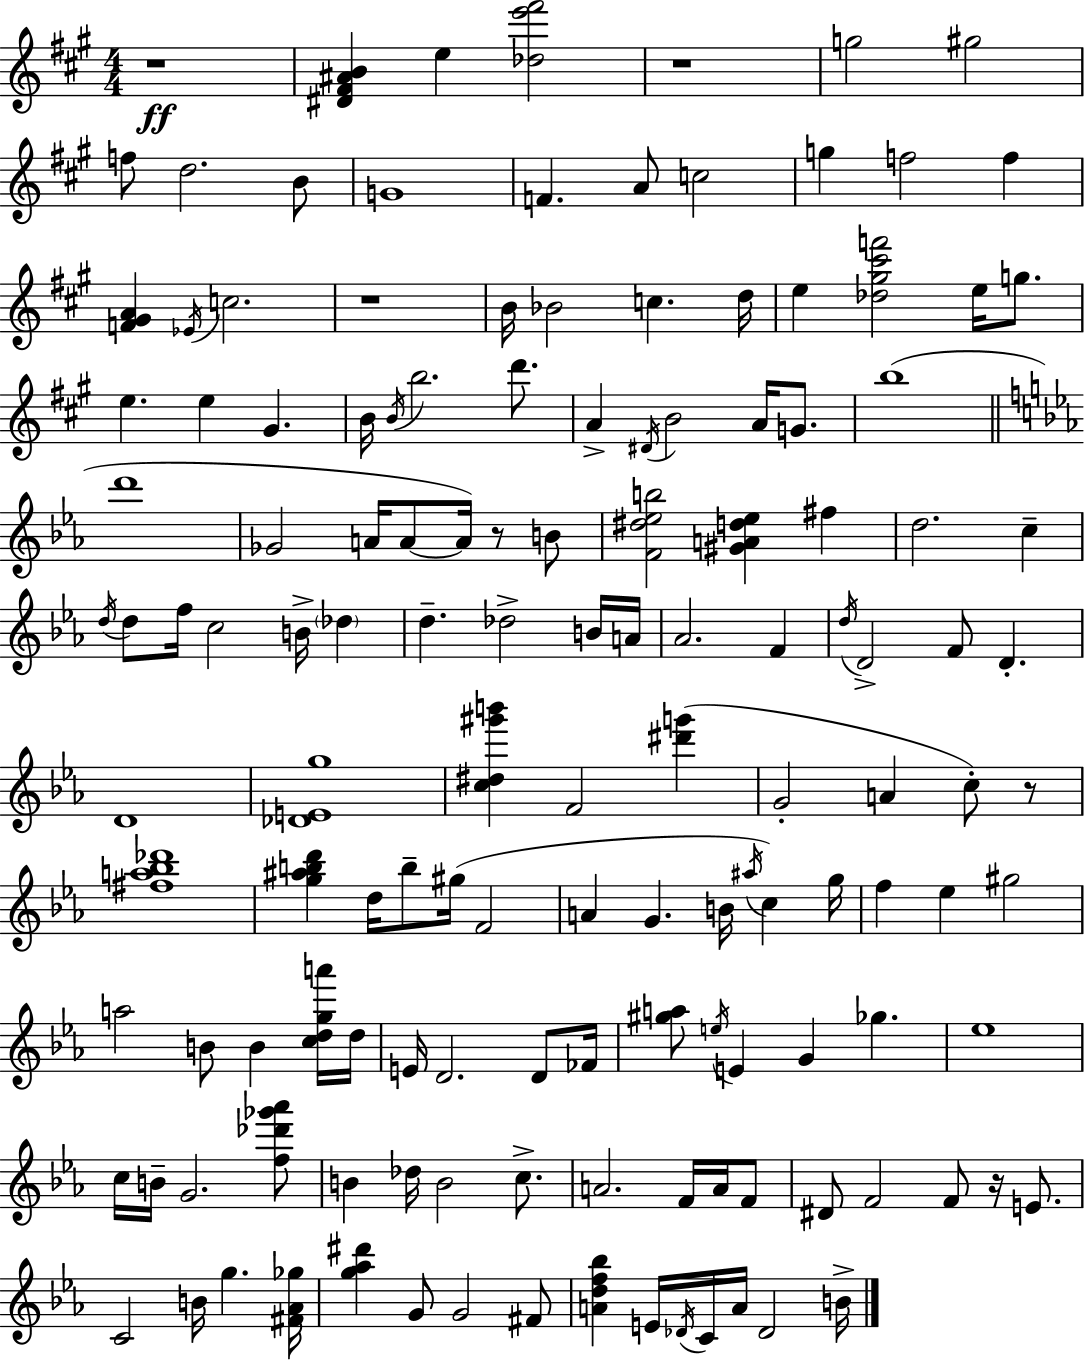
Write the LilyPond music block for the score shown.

{
  \clef treble
  \numericTimeSignature
  \time 4/4
  \key a \major
  r1\ff | <dis' fis' ais' b'>4 e''4 <des'' e''' fis'''>2 | r1 | g''2 gis''2 | \break f''8 d''2. b'8 | g'1 | f'4. a'8 c''2 | g''4 f''2 f''4 | \break <f' gis' a'>4 \acciaccatura { ees'16 } c''2. | r1 | b'16 bes'2 c''4. d''16 | e''4 <des'' gis'' cis''' f'''>2 e''16 g''8. | \break e''4. e''4 gis'4. | b'16 \acciaccatura { b'16 } b''2. d'''8. | a'4-> \acciaccatura { dis'16 } b'2 a'16 g'8. | b''1( | \break \bar "||" \break \key ees \major d'''1 | ges'2 a'16 a'8~ a'16) r8 b'8 | <f' dis'' ees'' b''>2 <gis' a' d'' ees''>4 fis''4 | d''2. c''4-- | \break \acciaccatura { d''16 } d''8 f''16 c''2 b'16-> \parenthesize des''4 | d''4.-- des''2-> b'16 a'16 | aes'2. f'4 | \acciaccatura { d''16 } d'2-> f'8 d'4.-. | \break d'1 | <des' e' g''>1 | <c'' dis'' gis''' b'''>4 f'2 <dis''' g'''>4( | g'2-. a'4 c''8-.) r8 | \break <fis'' a'' bes'' des'''>1 | <g'' ais'' b'' d'''>4 d''16 b''8-- gis''16( f'2 | a'4 g'4. b'16 \acciaccatura { ais''16 }) c''4 g''16 | f''4 ees''4 gis''2 | \break a''2 b'8 b'4 <c'' d'' g'' a'''>16 d''16 | e'16 d'2. d'8 fes'16 | <gis'' a''>8 \acciaccatura { e''16 } e'4 g'4 ges''4. | ees''1 | \break c''16 b'16-- g'2. <f'' des''' ges''' aes'''>8 | b'4 des''16 b'2 c''8.-> | a'2. f'16 a'16 f'8 | dis'8 f'2 f'8 r16 e'8. | \break c'2 b'16 g''4. <fis' aes' ges''>16 | <g'' aes'' dis'''>4 g'8 g'2 fis'8 | <a' d'' f'' bes''>4 e'16 \acciaccatura { des'16 } c'16 a'16 des'2 b'16-> | \bar "|."
}